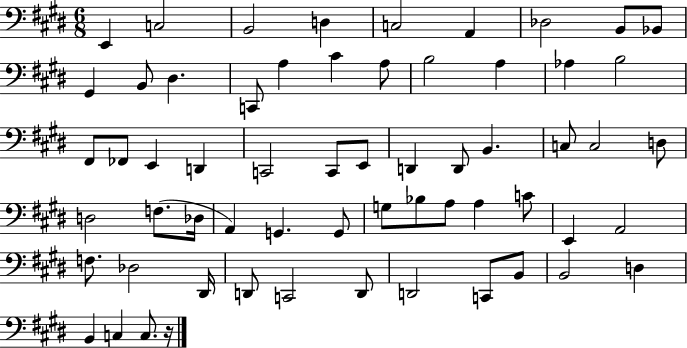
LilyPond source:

{
  \clef bass
  \numericTimeSignature
  \time 6/8
  \key e \major
  e,4 c2 | b,2 d4 | c2 a,4 | des2 b,8 bes,8 | \break gis,4 b,8 dis4. | c,8 a4 cis'4 a8 | b2 a4 | aes4 b2 | \break fis,8 fes,8 e,4 d,4 | c,2 c,8 e,8 | d,4 d,8 b,4. | c8 c2 d8 | \break d2 f8.( des16 | a,4) g,4. g,8 | g8 bes8 a8 a4 c'8 | e,4 a,2 | \break f8. des2 dis,16 | d,8 c,2 d,8 | d,2 c,8 b,8 | b,2 d4 | \break b,4 c4 c8. r16 | \bar "|."
}